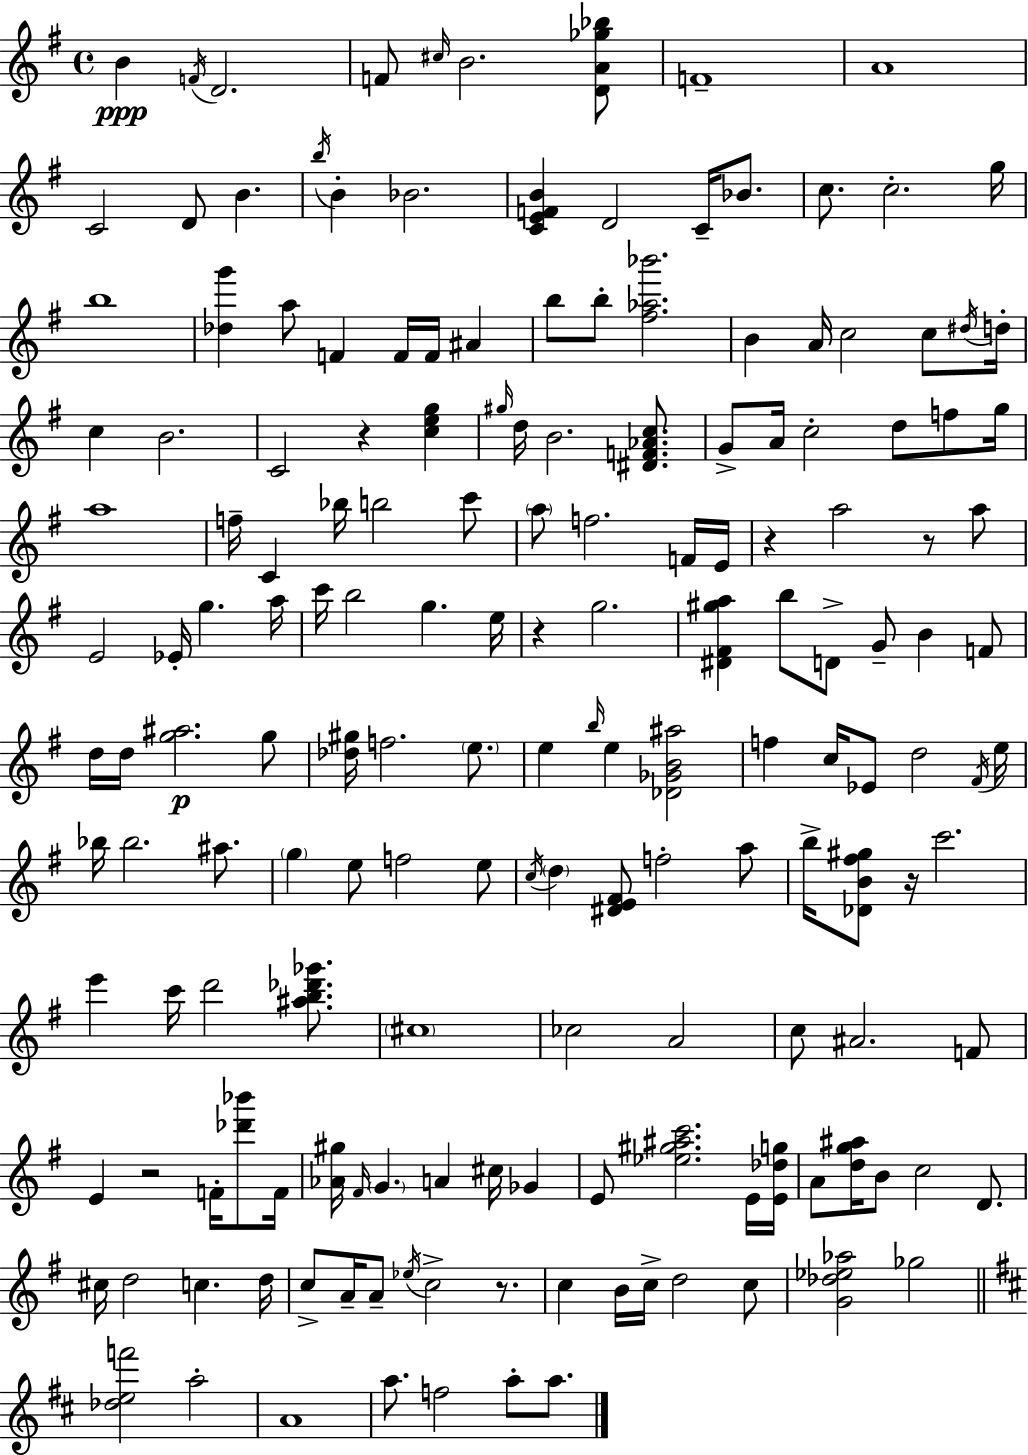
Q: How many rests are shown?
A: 7